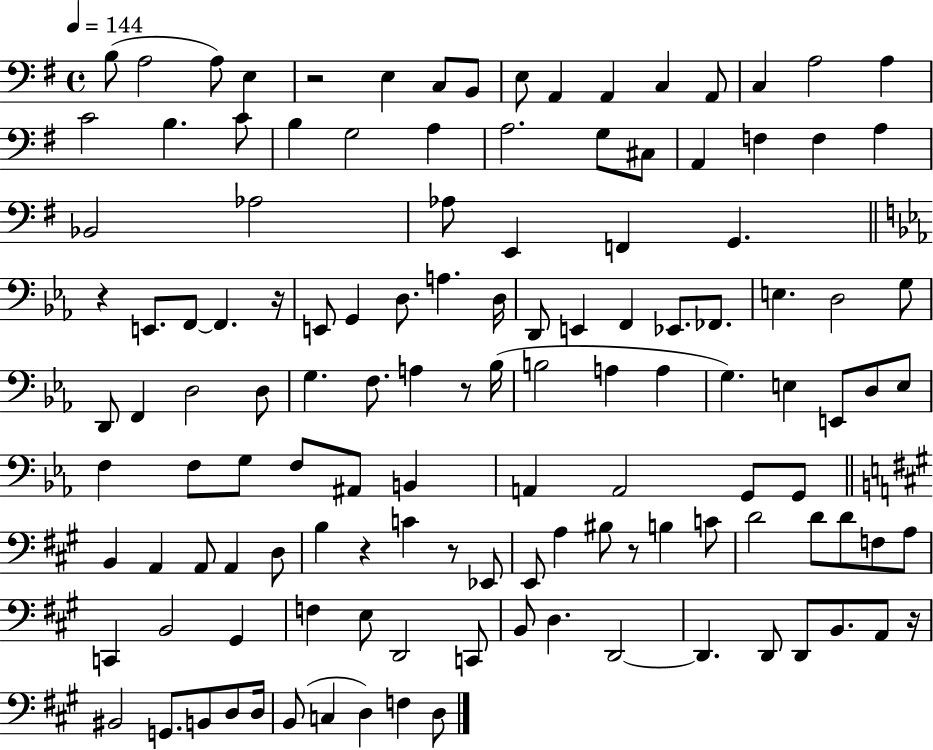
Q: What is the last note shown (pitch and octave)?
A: D3